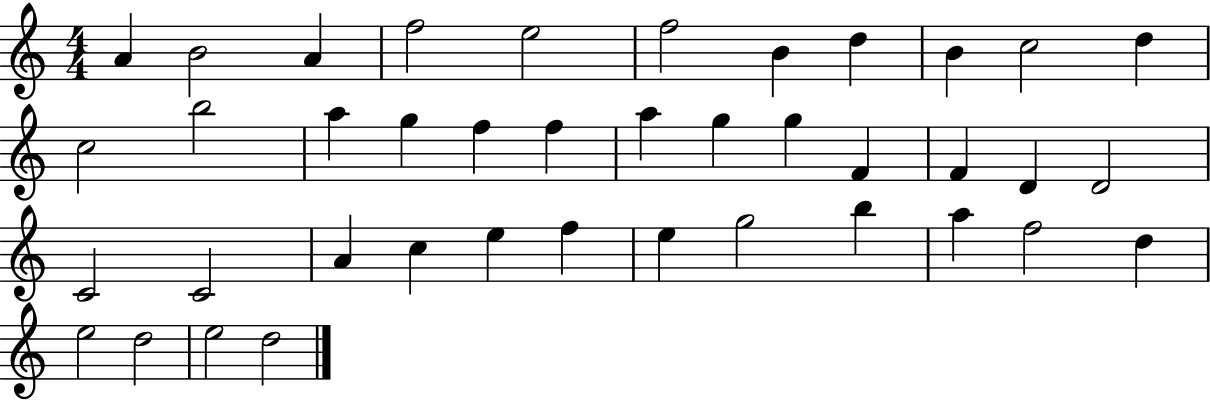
{
  \clef treble
  \numericTimeSignature
  \time 4/4
  \key c \major
  a'4 b'2 a'4 | f''2 e''2 | f''2 b'4 d''4 | b'4 c''2 d''4 | \break c''2 b''2 | a''4 g''4 f''4 f''4 | a''4 g''4 g''4 f'4 | f'4 d'4 d'2 | \break c'2 c'2 | a'4 c''4 e''4 f''4 | e''4 g''2 b''4 | a''4 f''2 d''4 | \break e''2 d''2 | e''2 d''2 | \bar "|."
}